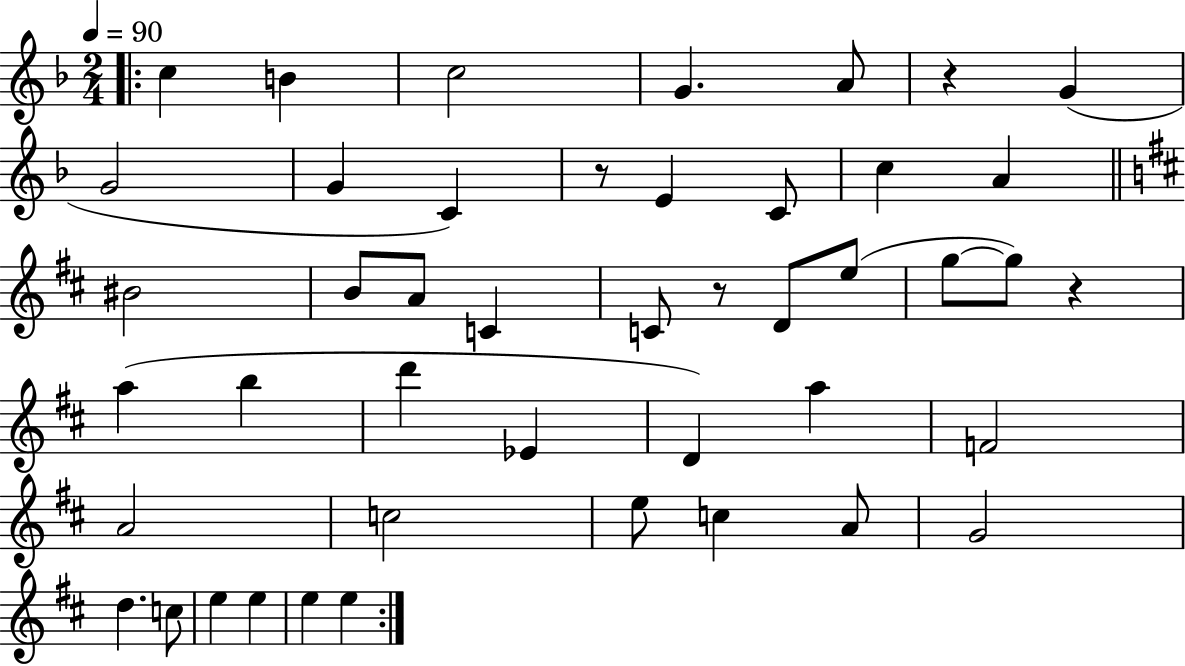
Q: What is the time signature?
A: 2/4